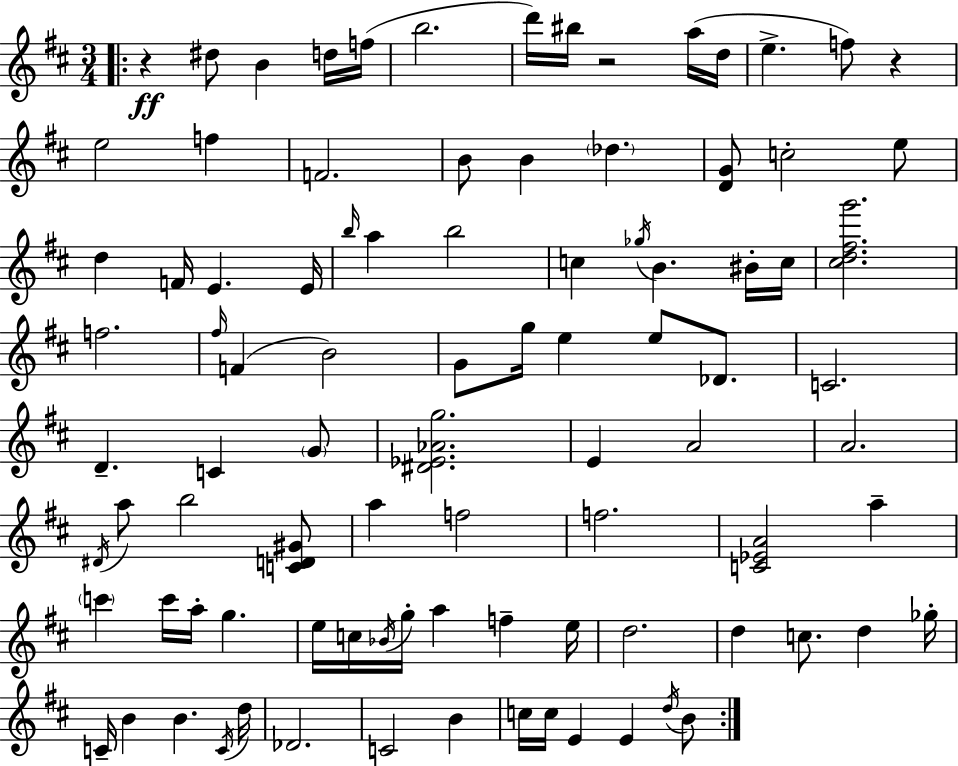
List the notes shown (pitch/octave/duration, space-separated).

R/q D#5/e B4/q D5/s F5/s B5/h. D6/s B#5/s R/h A5/s D5/s E5/q. F5/e R/q E5/h F5/q F4/h. B4/e B4/q Db5/q. [D4,G4]/e C5/h E5/e D5/q F4/s E4/q. E4/s {B5/s} A5/q B5/h C5/q {Gb5/s} B4/q. B#4/s C5/s [C#5,D5,F#5,G6]/h. F5/h. {F#5/s} F4/q B4/h G4/e G5/s E5/q E5/e Db4/e. C4/h. D4/q. C4/q G4/e [D#4,Eb4,Ab4,G5]/h. E4/q A4/h A4/h. {D#4/s} A5/e B5/h [C4,D4,G#4]/e A5/q F5/h F5/h. [C4,Eb4,A4]/h A5/q C6/q C6/s A5/s G5/q. E5/s C5/s {Bb4/s} G5/s A5/q F5/q E5/s D5/h. D5/q C5/e. D5/q Gb5/s C4/s B4/q B4/q. {C4/s} D5/s Db4/h. C4/h B4/q C5/s C5/s E4/q E4/q {D5/s} B4/e